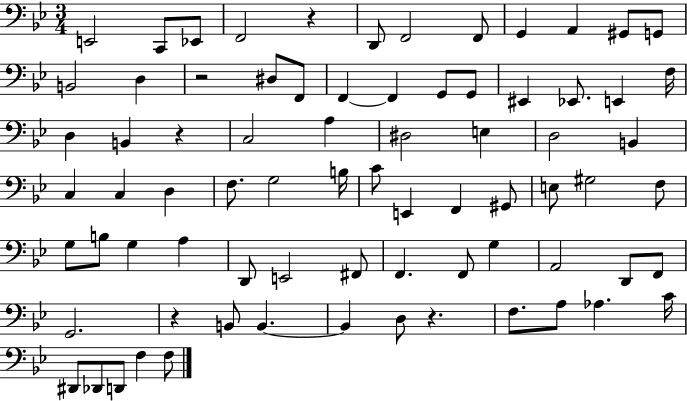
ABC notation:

X:1
T:
M:3/4
L:1/8
K:Bb clef=bass
=E,,4 C,, _E,, | F,,4 z2 | D,, F,,4 F,, | G,,2 A,,2 ^G,, =G,, |
=B,,4 D,2 | z4 ^D, F,, | F,,2- F,,2 G,, G,, | ^E,,2 _E,,3/2 =E,,2 F,/2 |
D,2 =B,,2 z2 | C,4 A,2 | ^D,4 =E,2 | D,4 =B,,2 |
C,2 C,2 D,2 | F,3/2 G,4 =B,/2 | C =E,,2 F,,2 ^G,, | =E, ^G,4 F, |
G, =B, G,2 A,2 | D,, =E,,4 ^F,, | F,,3 F,, G,2 | A,,4 D,, F,, |
G,,6 | z2 =B,, =B,,3- | =B,,2 D, z3 | F,3/2 A, _A,3 C/2 |
^D,, _D,, =D,, F,2 F, |]